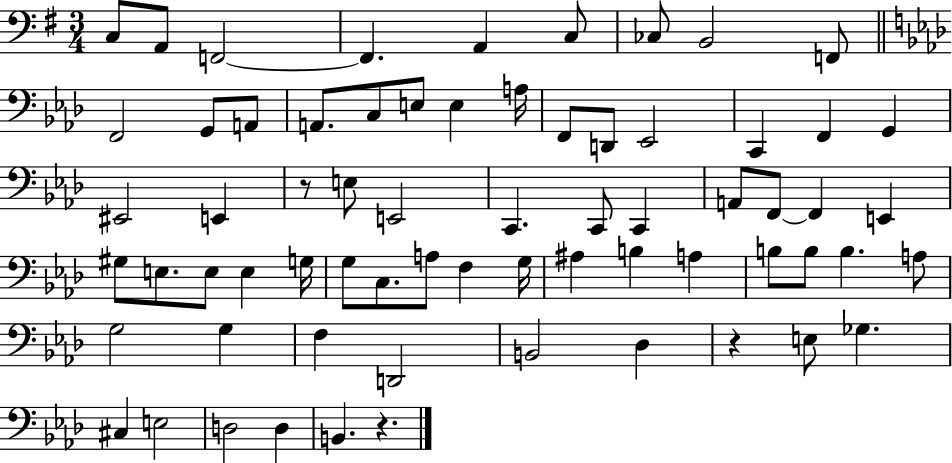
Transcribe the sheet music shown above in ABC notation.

X:1
T:
M:3/4
L:1/8
K:G clef=bass
C, A,, =F,,4- | =F,,3 A,,2 C, | _C, B,,4 =F,, ||
K:Fm clef=bass
F,,4 G,, =A,, | =A,,3/2 C, =E, =E,2 =A,/2 | F,, =D,, E,,4 | C,,2 F,,2 G,,2 |
^E,,4 =E,,2 | z =E, =E,,4 | C,,3 C,, C,,2 | =A,, F,,- F,,2 =E,,2 |
^G, =E,3/2 =E, =E,2 =G,/2 | G, C,3/2 =A, F,2 G,/2 | ^A,2 =B,2 =A,2 | =B, =B, =B,3 =A, |
G,4 G,2 | F,2 =D,,4 | =B,,4 D,2 | z2 =E, _G,3 |
^C,2 =E,4 | =D,4 =D,2 | =B,,3 z3 |]